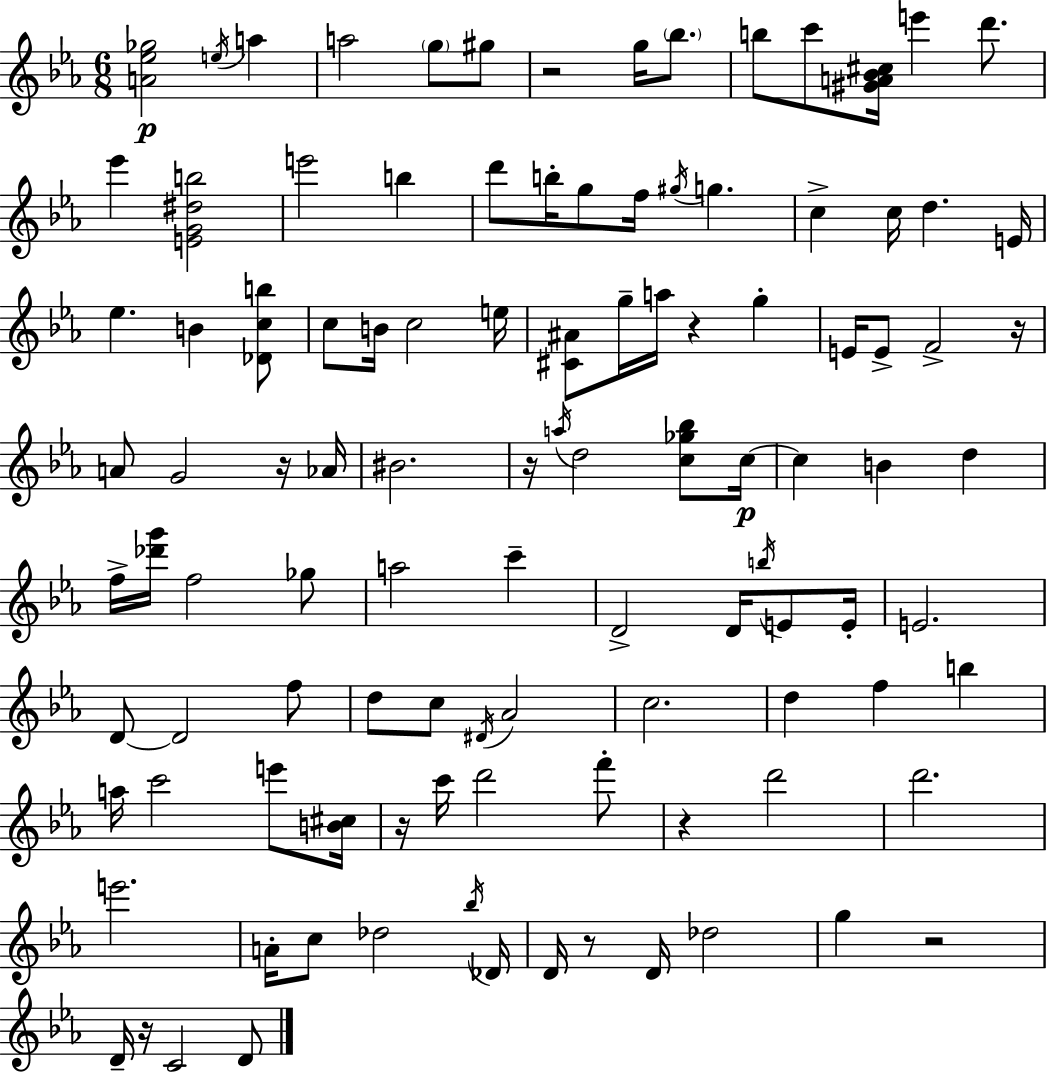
[A4,Eb5,Gb5]/h {E5/s} A5/q A5/h G5/e G#5/e R/h G5/s Bb5/e. B5/e C6/e [G#4,A4,Bb4,C#5]/s E6/q D6/e. Eb6/q [E4,G4,D#5,B5]/h E6/h B5/q D6/e B5/s G5/e F5/s {G#5/s} G5/q. C5/q C5/s D5/q. E4/s Eb5/q. B4/q [Db4,C5,B5]/e C5/e B4/s C5/h E5/s [C#4,A#4]/e G5/s A5/s R/q G5/q E4/s E4/e F4/h R/s A4/e G4/h R/s Ab4/s B#4/h. R/s {A5/s} D5/h [C5,Gb5,Bb5]/e C5/s C5/q B4/q D5/q F5/s [Db6,G6]/s F5/h Gb5/e A5/h C6/q D4/h D4/s {B5/s} E4/e E4/s E4/h. D4/e D4/h F5/e D5/e C5/e {D#4/s} Ab4/h C5/h. D5/q F5/q B5/q A5/s C6/h E6/e [B4,C#5]/s R/s C6/s D6/h F6/e R/q D6/h D6/h. E6/h. A4/s C5/e Db5/h {Bb5/s} Db4/s D4/s R/e D4/s Db5/h G5/q R/h D4/s R/s C4/h D4/e